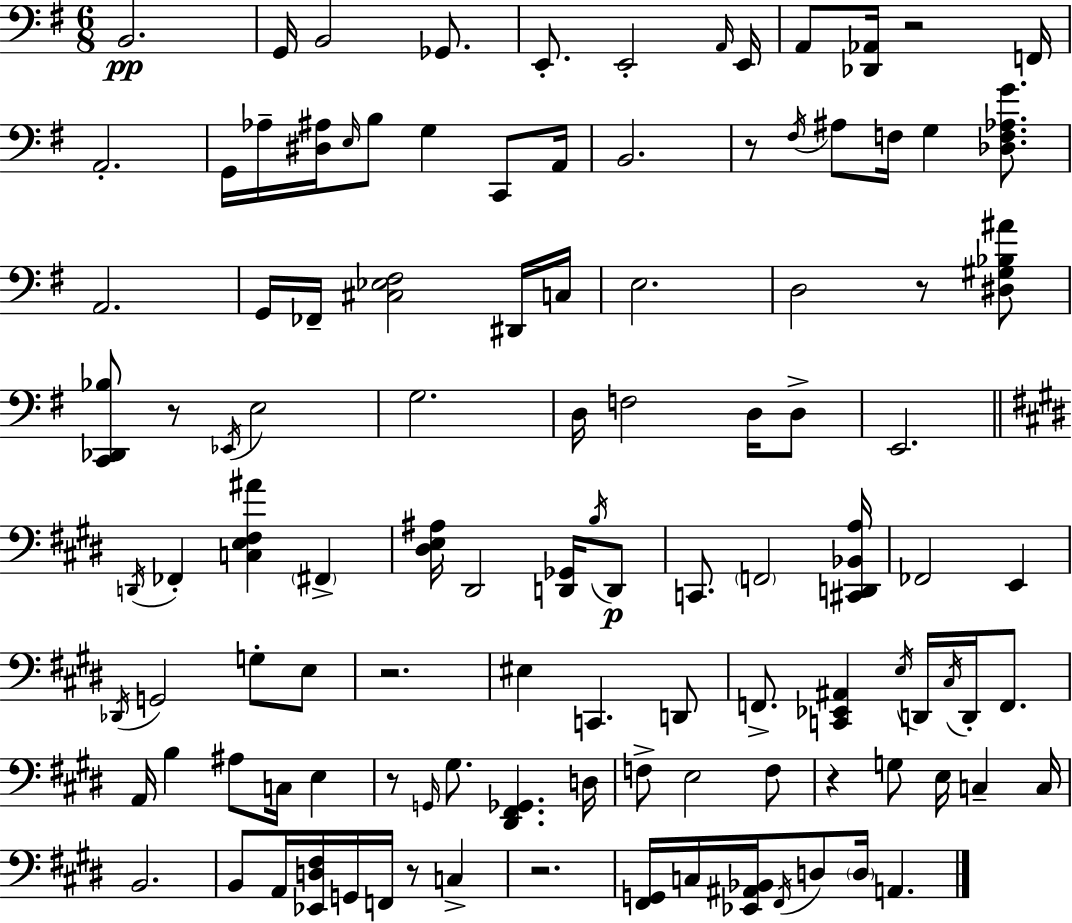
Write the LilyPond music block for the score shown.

{
  \clef bass
  \numericTimeSignature
  \time 6/8
  \key e \minor
  b,2.\pp | g,16 b,2 ges,8. | e,8.-. e,2-. \grace { a,16 } e,16 | a,8 <des, aes,>16 r2 f,16 | \break a,2.-. | g,16 aes16-- <dis ais>16 \grace { e16 } b8 g4 c,8 a,16 | b,2. | r8 \acciaccatura { fis16 } ais8 f16 g4 <des f aes g'>8. | \break a,2. | g,16 fes,16-- <cis ees fis>2 dis,16 c16 | e2. | d2 r8 <dis gis bes ais'>8 | \break <c, des, bes>8 r8 \acciaccatura { ees,16 } e2 | g2. | d16 f2 d16 d8-> | e,2. | \break \bar "||" \break \key e \major \acciaccatura { d,16 } fes,4-. <c e fis ais'>4 \parenthesize fis,4-> | <dis e ais>16 dis,2 <d, ges,>16 \acciaccatura { b16 }\p d,8 | c,8. \parenthesize f,2 <cis, d, bes, a>16 | fes,2 e,4 | \break \acciaccatura { des,16 } g,2 g8-. e8 | r2. | eis4 c,4. d,8 | f,8.-> <c, ees, ais,>4 \acciaccatura { e16 } d,16 \acciaccatura { cis16 } d,16-. f,8. | \break a,16 b4 ais8 c16 e4 | r8 \grace { g,16 } gis8. <dis, fis, ges,>4. d16 | f8-> e2 f8 | r4 g8 e16 c4-- c16 | \break b,2. | b,8 a,16 <ees, d fis>16 g,16 f,16 r8 c4-> | r2. | <fis, g,>16 c16 <ees, ais, bes,>16 \acciaccatura { fis,16 } d8 \parenthesize d16 a,4. | \break \bar "|."
}